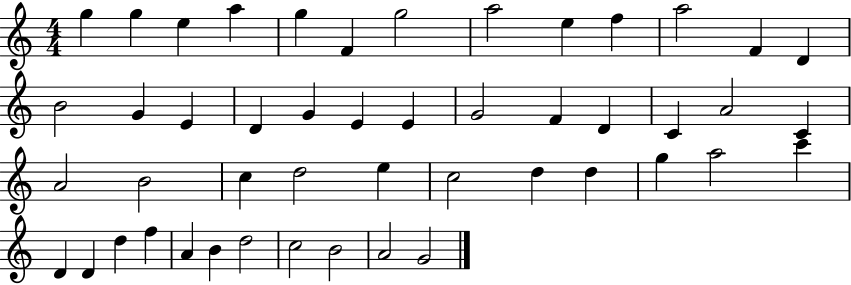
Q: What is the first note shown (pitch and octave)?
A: G5